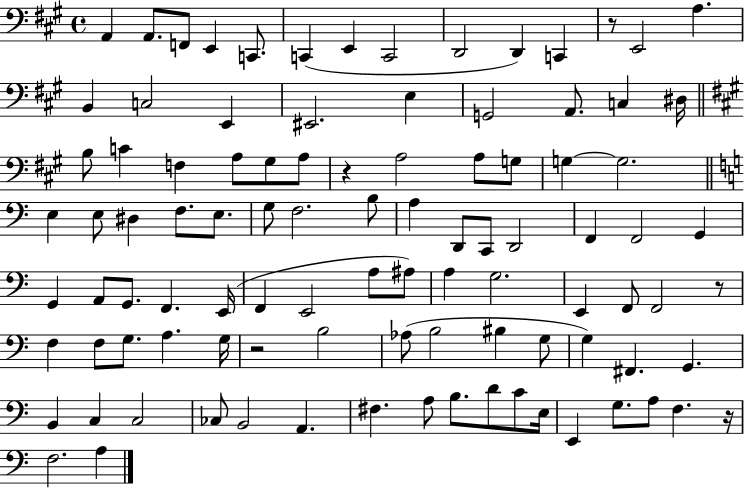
X:1
T:
M:C
L:1/8
K:A clef=bass
A,,2 A,,3/2 =F,, E,,2 =C,,3/2 | (=C,,2 E,,2 =C,,4 | D,,4 D,,2) =C,,2 | z E,,4 A,3 |
B,,2 =C,4 E,,2 | ^E,,6 =E,2 | =G,,4 A,,3/2 =C,2 ^D,/2 ||
K:A clef=bass
B, =C2 =F,2 A, G, A, | z2 A,4 A, =G, | =G,2- =G,6 ||
K:C clef=bass
E,2 E, ^D,2 F,3/2 E,3/2 | G, F,6 B, | A,2 D,, C,, D,,4 | F,,2 F,,4 G,,2 |
G,,2 A,, G,,3/2 F,,3 (E,,/2 | F,,2 E,,4 A, ^A,) | A,2 G,6 | E,,2 F,, F,,4 z |
F,2 F, G,3/2 A,3 G,/2 | z4 B,4 | (_A, B,4 ^B,2 G, | G,2) ^F,,3 G,,3 |
B,,2 C,2 C,4 | _C, B,,4 A,,3 | ^F,3 A, B,3/2 D C E,/2 | E,,2 G,3/2 A, F,3 z/2 |
F,6 A,2 |]